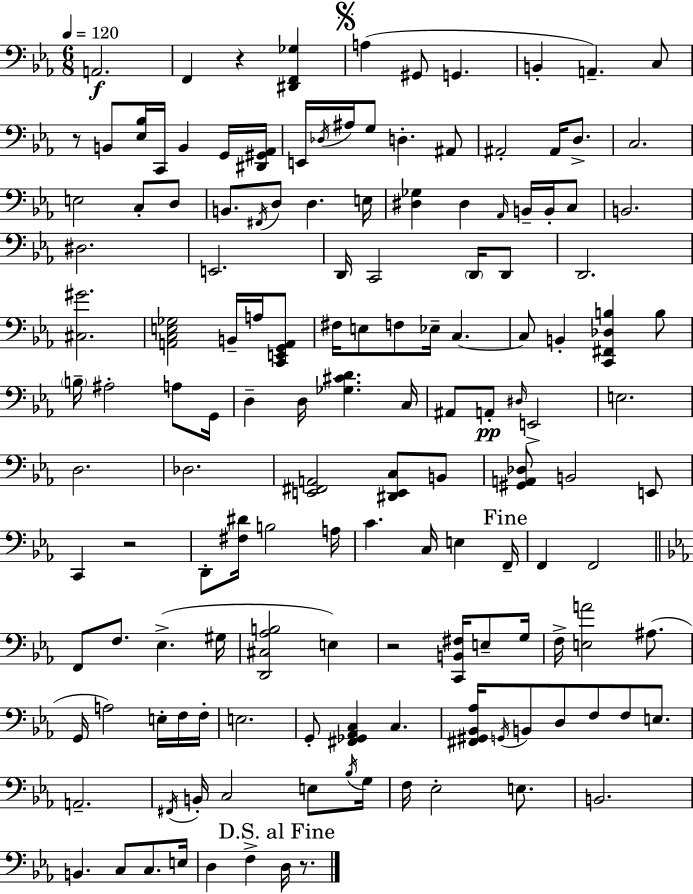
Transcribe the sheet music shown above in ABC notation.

X:1
T:
M:6/8
L:1/8
Q:1/4=120
K:Eb clef=bass
!f!=A,,6 | F,,2 z2 [^D,,F,,_G,]2 !segno!| (=A,2 ^G,, =G,,3 | .=B,,2 !tenuto!=A,,3) C, |
z =B,, [E,_B,]/2 C,,/2 =B,,2 G,,/2 [^D,,^G,,A,,]/2 | =E,,/2 {/_D,/2} ^A,/2 G, .=D,3 ^A,, | .^A,,4 ^A,,/2 !accent!D,3/2 | C,6 |
=E,4 .C, D, | =B,,3/2 {/^F,,/2} D, D,3 =E,/2 | [^D,_G,]2 ^D,2 {A,,/2} !tenuto!=B,,/2 .=B,,/2 C, | =B,,6 |
^D,6 | =E,,6 | D,,/2 C,,4 D,,/2 D,, | D,,6 |
[^C,^G]6 | [=A,,C,=E,_G,]4 !tenuto!=B,,/2 =A,/2 [C,,=E,,=G,,=A,,] | ^F,/2 =E, =F, !tenuto!_E,/2 C,3- | C, .=B,,2 [C,,^F,,_D,=B,]2 =B, |
!tenuto!=B,/2 .^A,4 =A, G,,/2 | !tenuto!D,2 D,/2 [_G,^CD]3 =C,/2 | ^A,, !pp!.=A,, {^D,/2} !accent!=E,,4 | =E,6 |
D,6 | _D,6 | [=E,,^F,,=A,,]4 [^D,,=E,,C,] =B,, | [^G,,=A,,_D,] =B,,4 =E,, |
C,,2 z4 | .D,, [^F,^D]/2 =B,4 =A,/2 | C3 C,/2 =E,2 !tenuto!F,,/2 "^Fine"| F,,2 F,,4 ||
K:Eb clef=bass
F,, F,3/2 (!accent!E,3 ^G,/2 | [D,,^C,A,=B,]4 =E,2) | z4 [C,,=B,,^F,]/2 !tenuto!=E, G,/2 | !accent!F,/2 [=E,=A]4 (^A,3/2 |
G,,/2 =A,4) .=E,/2 F,/2 .F,/2 | =E,6 | .G,, [^F,,_G,,A,,C,]2 C,3 | [^F,,^G,,B,,A,]/2 {/=G,,/2} =B,, D, =F, =F, =E,3/2 |
!tenuto!=A,,6 | {/^F,,/2} .=B,,/2 C,4 =E, {/_B,/2} G,/2 | F,/2 .E,4 =E,3/2 | =B,,6 |
=B,,3 C, C,3/2 =E,/2 | D,2 !accent!F,2 D,/2 z3/2 "^D.S. al Fine"|]